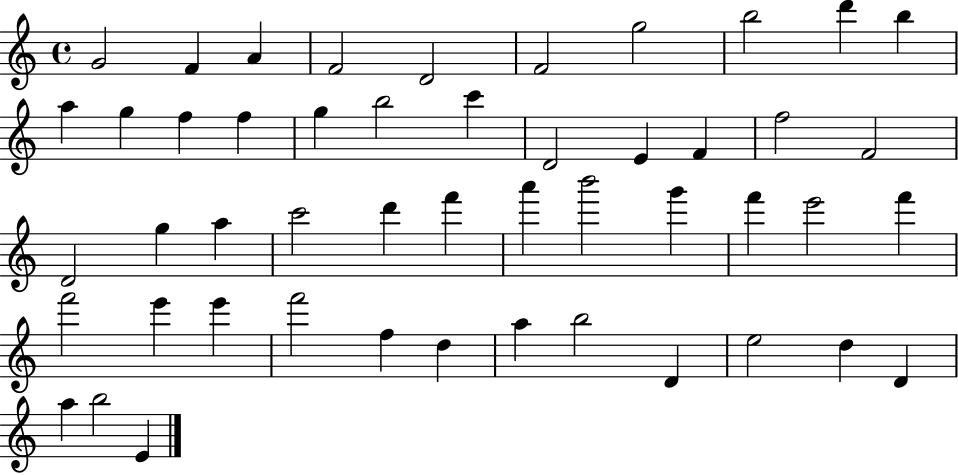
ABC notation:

X:1
T:
M:C
L:1/8
K:C
G4 F2 A2 | F4 D4 | F4 g4 | b4 d'2 b2 |
a2 g2 f2 f2 | g2 b4 c'2 | D4 E2 F2 | f4 F4 |
D4 g2 a2 | c'4 d'2 f'2 | a'2 b'4 g'2 | f'2 e'4 f'2 |
f'4 e'2 e'2 | f'4 f2 d2 | a2 b4 D2 | e4 d2 D2 |
a2 b4 E2 |]